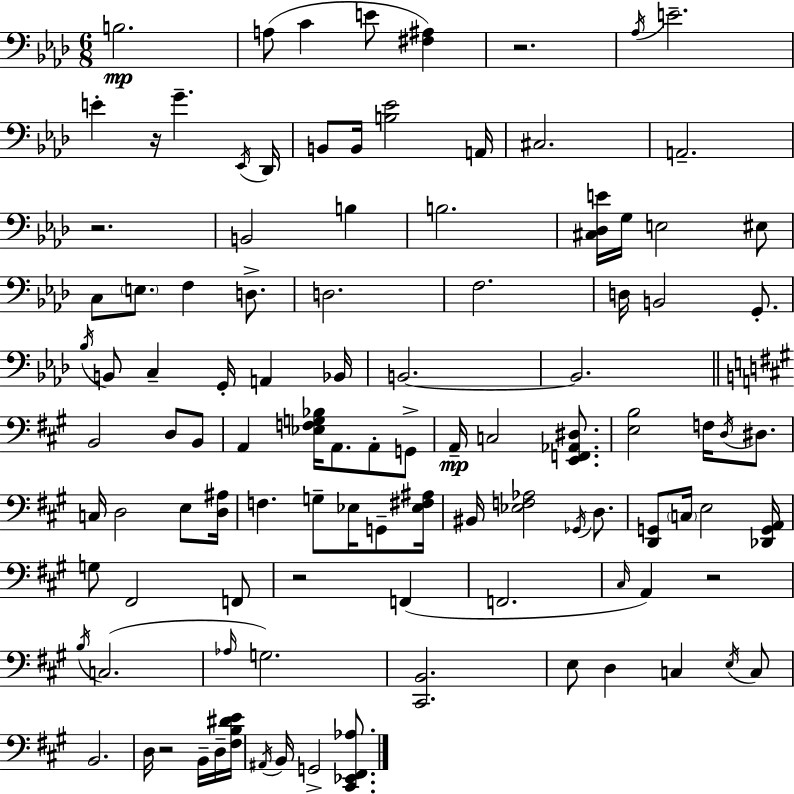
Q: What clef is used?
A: bass